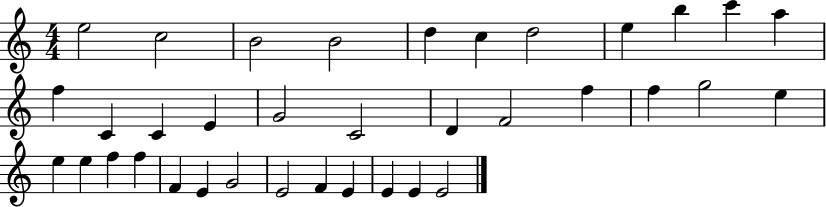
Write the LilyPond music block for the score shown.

{
  \clef treble
  \numericTimeSignature
  \time 4/4
  \key c \major
  e''2 c''2 | b'2 b'2 | d''4 c''4 d''2 | e''4 b''4 c'''4 a''4 | \break f''4 c'4 c'4 e'4 | g'2 c'2 | d'4 f'2 f''4 | f''4 g''2 e''4 | \break e''4 e''4 f''4 f''4 | f'4 e'4 g'2 | e'2 f'4 e'4 | e'4 e'4 e'2 | \break \bar "|."
}